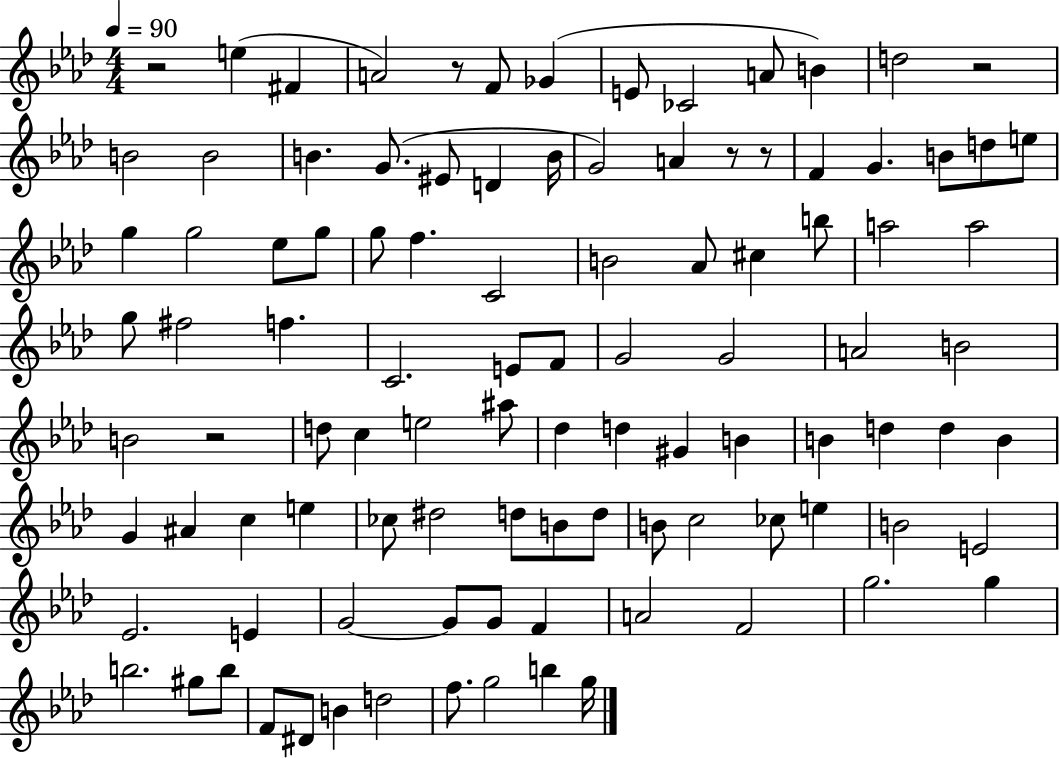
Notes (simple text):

R/h E5/q F#4/q A4/h R/e F4/e Gb4/q E4/e Cb4/h A4/e B4/q D5/h R/h B4/h B4/h B4/q. G4/e. E#4/e D4/q B4/s G4/h A4/q R/e R/e F4/q G4/q. B4/e D5/e E5/e G5/q G5/h Eb5/e G5/e G5/e F5/q. C4/h B4/h Ab4/e C#5/q B5/e A5/h A5/h G5/e F#5/h F5/q. C4/h. E4/e F4/e G4/h G4/h A4/h B4/h B4/h R/h D5/e C5/q E5/h A#5/e Db5/q D5/q G#4/q B4/q B4/q D5/q D5/q B4/q G4/q A#4/q C5/q E5/q Cb5/e D#5/h D5/e B4/e D5/e B4/e C5/h Cb5/e E5/q B4/h E4/h Eb4/h. E4/q G4/h G4/e G4/e F4/q A4/h F4/h G5/h. G5/q B5/h. G#5/e B5/e F4/e D#4/e B4/q D5/h F5/e. G5/h B5/q G5/s